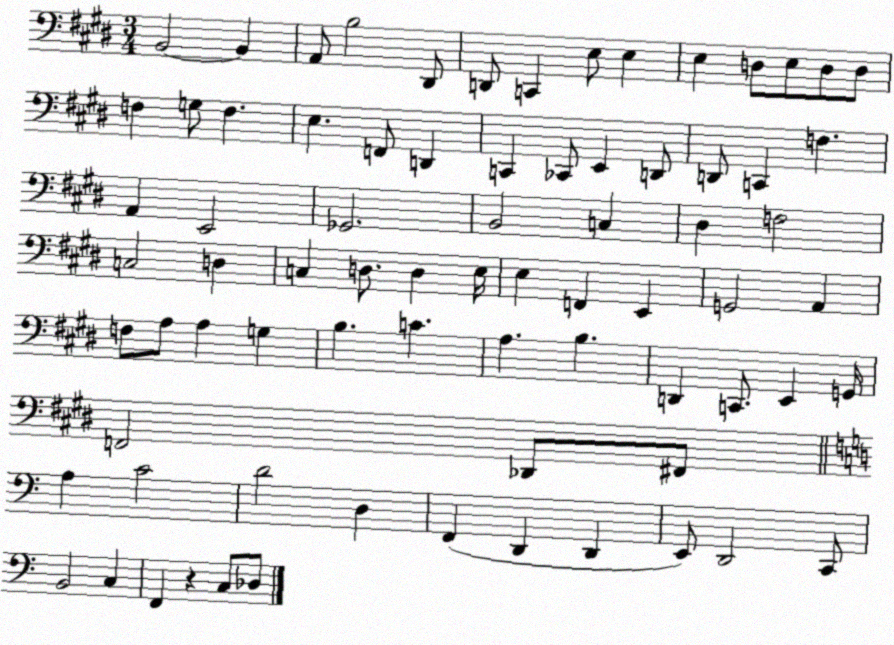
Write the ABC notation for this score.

X:1
T:
M:3/4
L:1/8
K:E clef=bass
B,,4- B,,2 | A,, B,4 D,, | =D,, =C,,2 E, E,2 | E,2 =D, E, =D, =D, |
=F,2 =G, =F,3 | E,3 =F,, =D,,2 | =C,,2 _C,, E,,2 =D,, | =D,, =C,,2 =F,3 |
A,,2 E,,4 | _G,,6 | B,,4 =C,2 | D,2 =F,4 |
=C,4 =D,2 | =C,2 =D,3/2 =D,2 E,/2 | E,2 =F,,2 E,,2 | =G,,4 A,,2 |
=F, A, A,2 =G,2 | B,3 =C3 | A,3 B,3 | =D,,2 =C,,3/2 E,,2 =G,,/2 |
=F,,4 _D,, ^F,, ||
K:Am clef=bass
A,2 C4 | D4 D,2 | (F,,2 D,,2 D,,2 | E,,) D,,4 C,, |
B,,4 C,2 | F,,2 z2 C, _D, |]